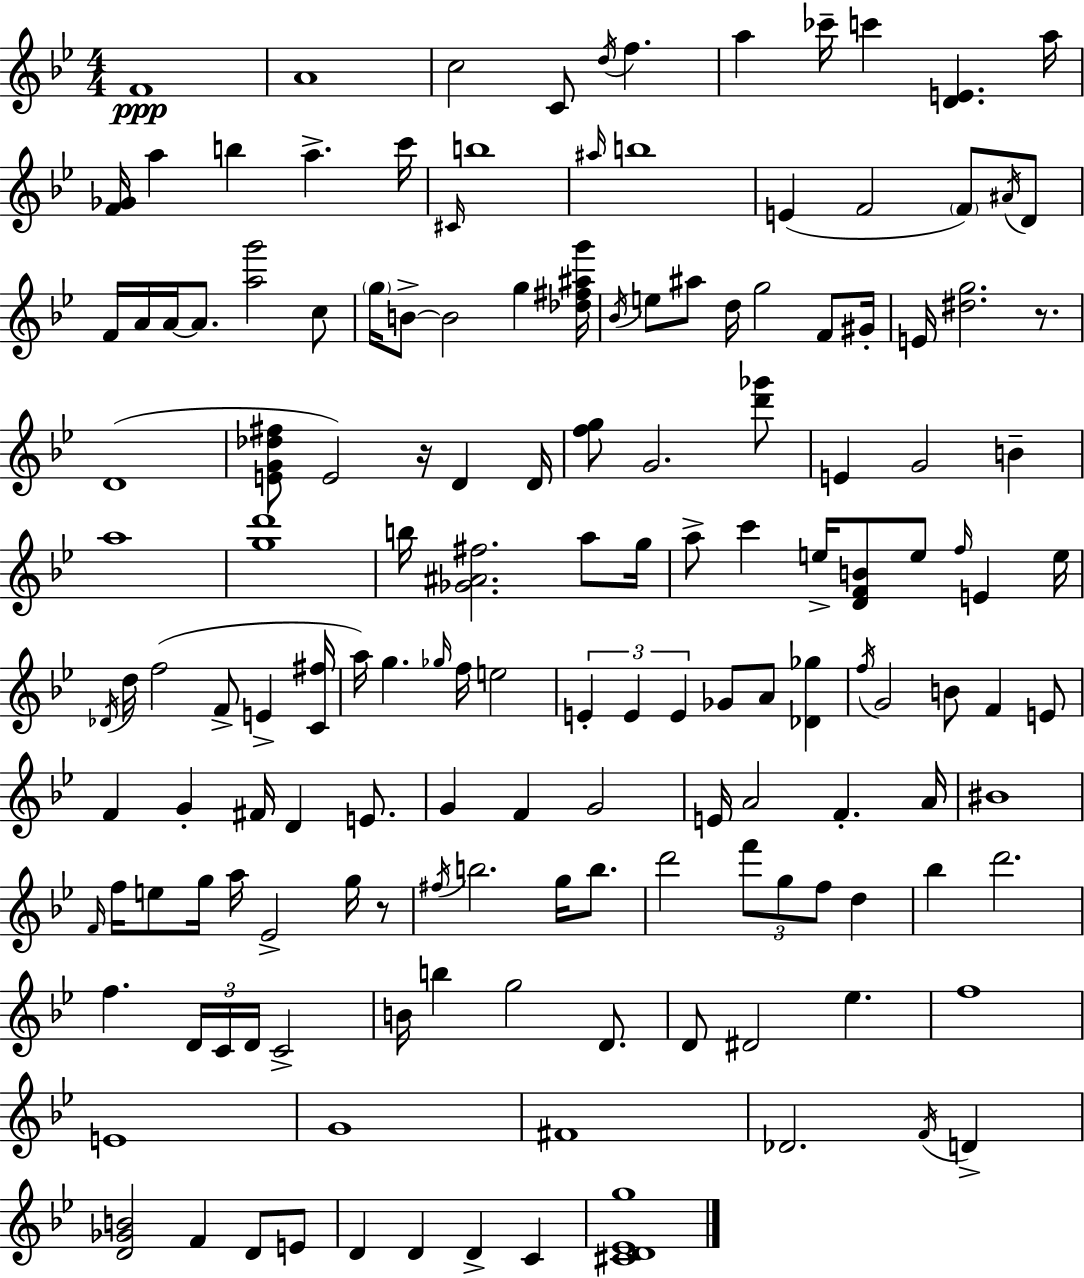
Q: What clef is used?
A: treble